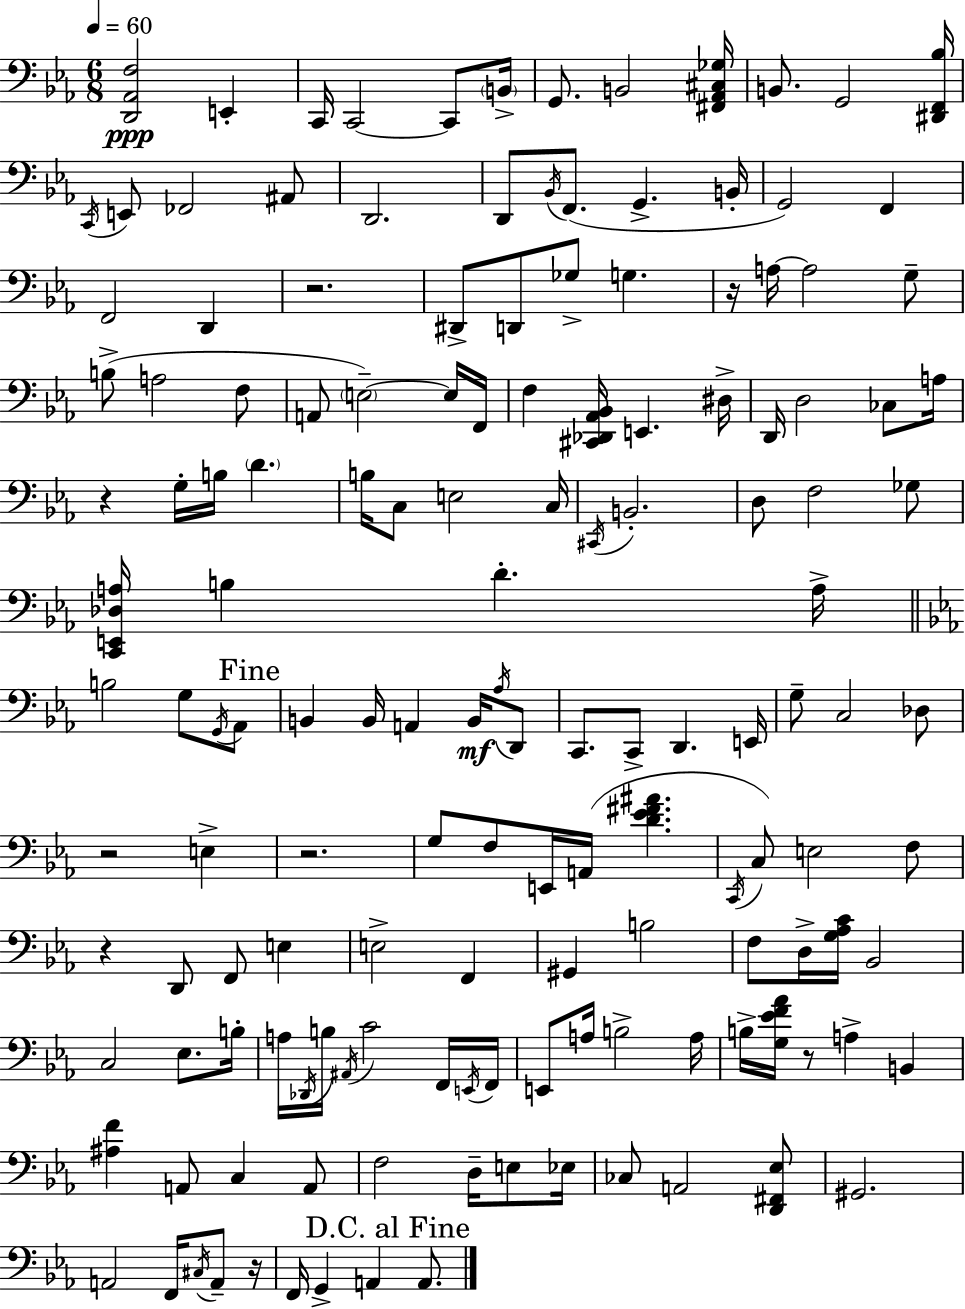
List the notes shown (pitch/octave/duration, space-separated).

[D2,Ab2,F3]/h E2/q C2/s C2/h C2/e B2/s G2/e. B2/h [F#2,Ab2,C#3,Gb3]/s B2/e. G2/h [D#2,F2,Bb3]/s {C2/s} E2/e Fb2/h A#2/e D2/h. D2/e {Bb2/s} F2/e. G2/q. B2/s G2/h F2/q F2/h D2/q R/h. D#2/e D2/e Gb3/e G3/q. R/s A3/s A3/h G3/e B3/e A3/h F3/e A2/e E3/h E3/s F2/s F3/q [C#2,Db2,Ab2,Bb2]/s E2/q. D#3/s D2/s D3/h Cb3/e A3/s R/q G3/s B3/s D4/q. B3/s C3/e E3/h C3/s {C#2/s} B2/h. D3/e F3/h Gb3/e [C2,E2,Db3,A3]/s B3/q D4/q. A3/s B3/h G3/e {G2/s} Ab2/e B2/q B2/s A2/q B2/s {Ab3/s} D2/e C2/e. C2/e D2/q. E2/s G3/e C3/h Db3/e R/h E3/q R/h. G3/e F3/e E2/s A2/s [D4,Eb4,F#4,A#4]/q. {C2/s} C3/e E3/h F3/e R/q D2/e F2/e E3/q E3/h F2/q G#2/q B3/h F3/e D3/s [G3,Ab3,C4]/s Bb2/h C3/h Eb3/e. B3/s A3/s {Db2/s} B3/s {A#2/s} C4/h F2/s {E2/s} F2/s E2/e A3/s B3/h A3/s B3/s [G3,Eb4,F4,Ab4]/s R/e A3/q B2/q [A#3,F4]/q A2/e C3/q A2/e F3/h D3/s E3/e Eb3/s Cb3/e A2/h [D2,F#2,Eb3]/e G#2/h. A2/h F2/s {C#3/s} A2/e R/s F2/s G2/q A2/q A2/e.